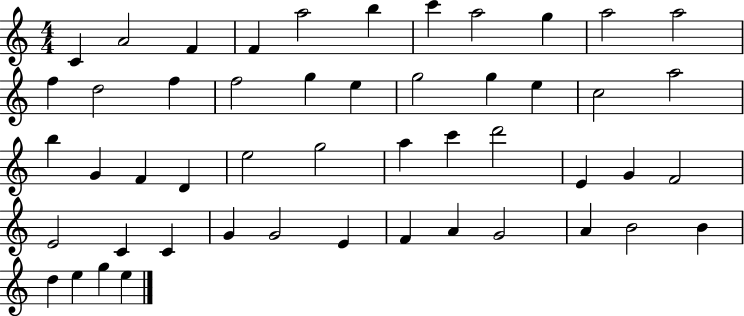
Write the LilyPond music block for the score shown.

{
  \clef treble
  \numericTimeSignature
  \time 4/4
  \key c \major
  c'4 a'2 f'4 | f'4 a''2 b''4 | c'''4 a''2 g''4 | a''2 a''2 | \break f''4 d''2 f''4 | f''2 g''4 e''4 | g''2 g''4 e''4 | c''2 a''2 | \break b''4 g'4 f'4 d'4 | e''2 g''2 | a''4 c'''4 d'''2 | e'4 g'4 f'2 | \break e'2 c'4 c'4 | g'4 g'2 e'4 | f'4 a'4 g'2 | a'4 b'2 b'4 | \break d''4 e''4 g''4 e''4 | \bar "|."
}